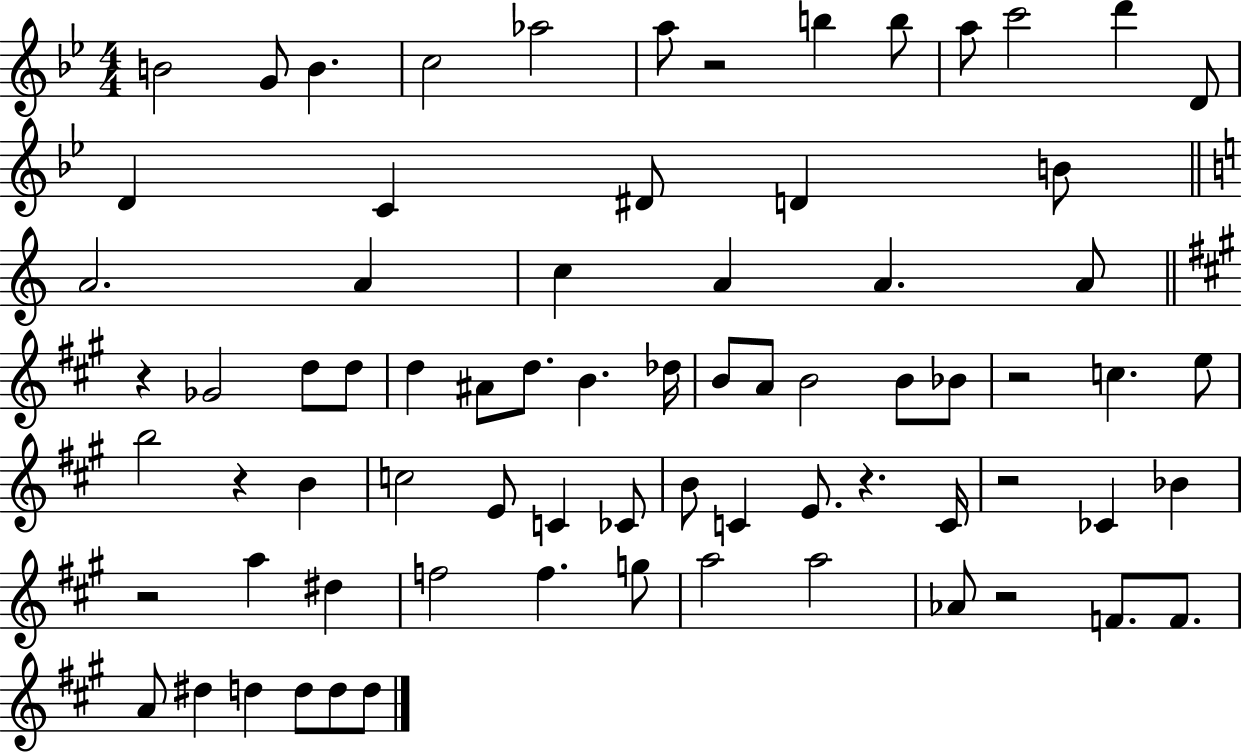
{
  \clef treble
  \numericTimeSignature
  \time 4/4
  \key bes \major
  b'2 g'8 b'4. | c''2 aes''2 | a''8 r2 b''4 b''8 | a''8 c'''2 d'''4 d'8 | \break d'4 c'4 dis'8 d'4 b'8 | \bar "||" \break \key c \major a'2. a'4 | c''4 a'4 a'4. a'8 | \bar "||" \break \key a \major r4 ges'2 d''8 d''8 | d''4 ais'8 d''8. b'4. des''16 | b'8 a'8 b'2 b'8 bes'8 | r2 c''4. e''8 | \break b''2 r4 b'4 | c''2 e'8 c'4 ces'8 | b'8 c'4 e'8. r4. c'16 | r2 ces'4 bes'4 | \break r2 a''4 dis''4 | f''2 f''4. g''8 | a''2 a''2 | aes'8 r2 f'8. f'8. | \break a'8 dis''4 d''4 d''8 d''8 d''8 | \bar "|."
}